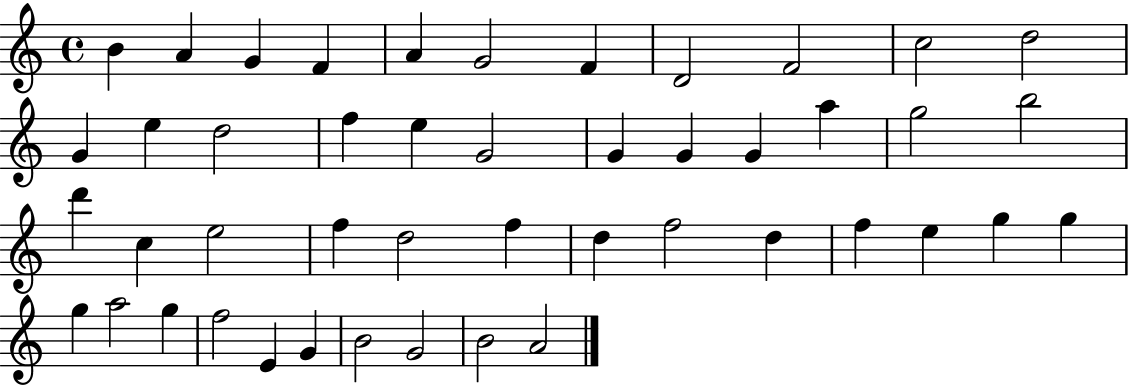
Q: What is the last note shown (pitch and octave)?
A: A4